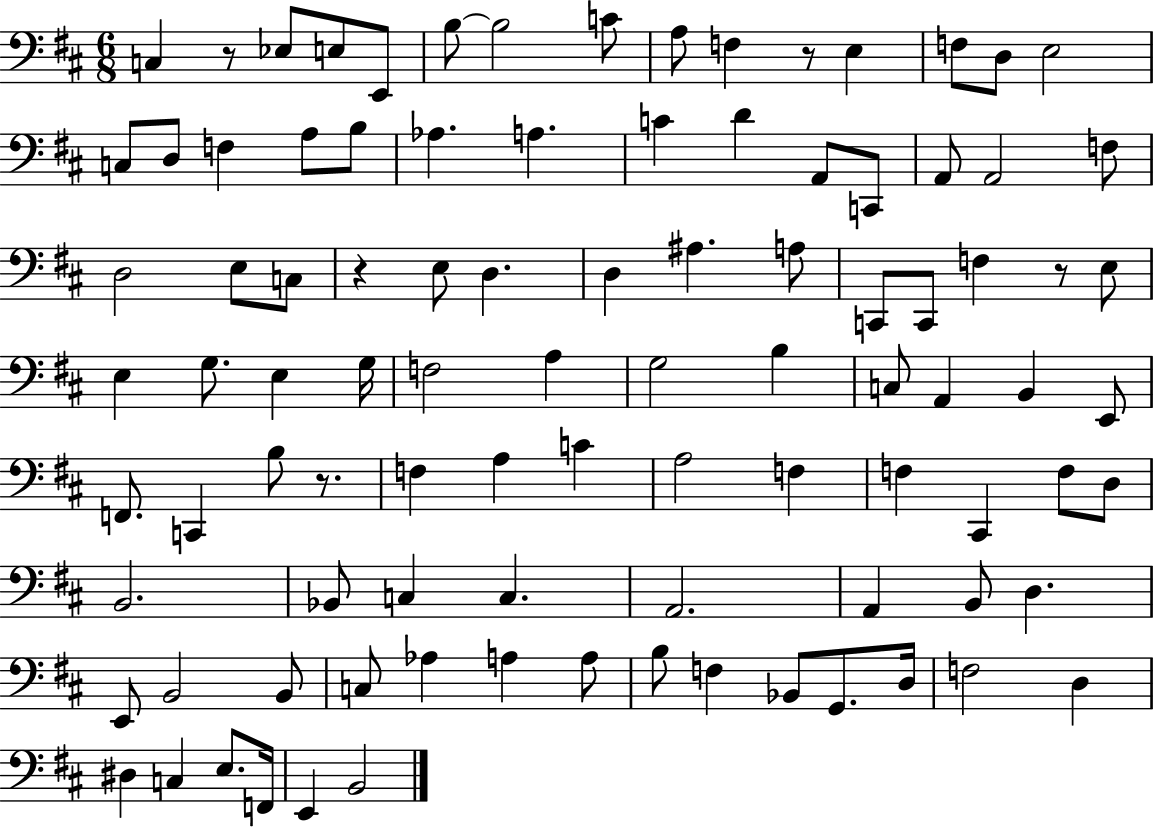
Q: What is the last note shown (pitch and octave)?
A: B2